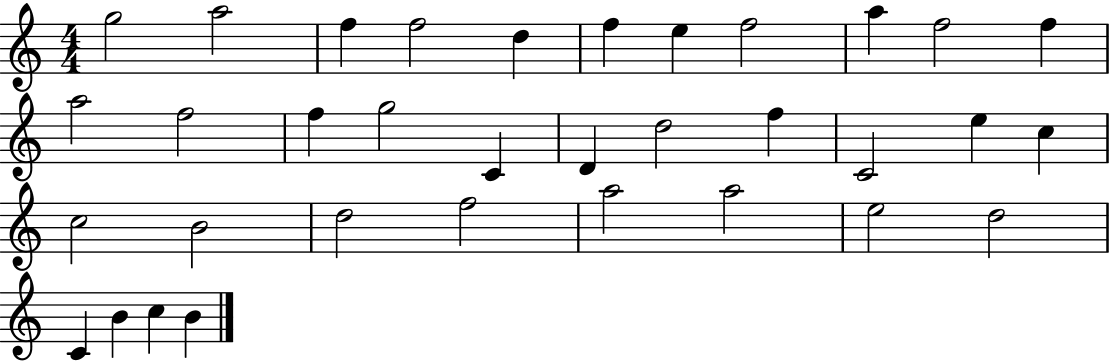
X:1
T:
M:4/4
L:1/8
K:C
g4 a4 | f2 f4 d2 | f2 e2 f4 | a2 f4 f2 |
a4 f4 | f2 g4 C2 | D2 d4 f2 | C4 e2 c2 |
c4 B4 | d4 f4 | a4 a4 | e4 d4 |
C2 B2 c2 B2 |]